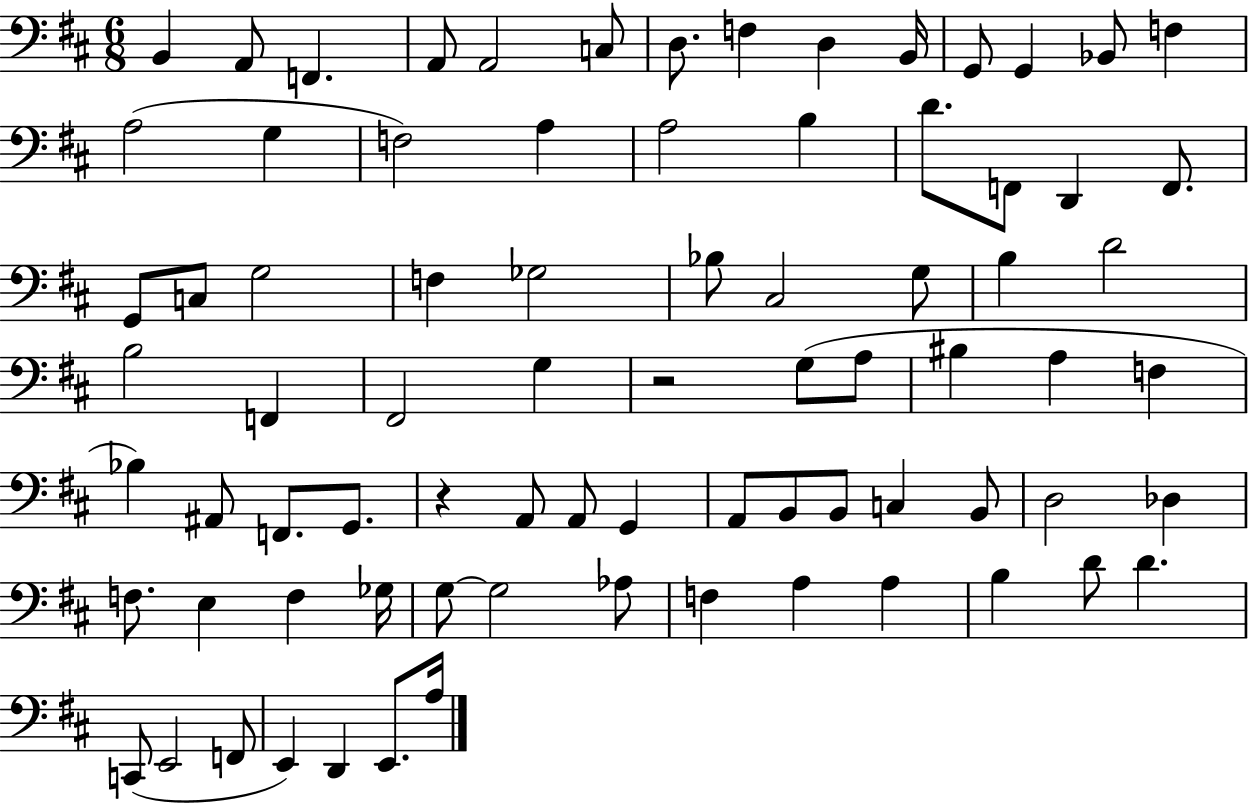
X:1
T:
M:6/8
L:1/8
K:D clef=bass
B,,2 A,, =F,,3 | A,, A,,4 =C, | D,3/2 =F,2 D,2 B,,/2 | G,, G,,2 _B,, =F,2 |
(A,4 G,2 | =F,4) A,2 | A,4 B,2 | D3/2 =F,, D,,2 =F,,3/2 |
G,, =C, G,4 | =F,2 _G,4 | _B, C,4 G, | B,2 D4 |
B,4 =F,,2 | F,,4 G,2 | z4 (G, A, | ^B,2 A,2 =F,2 |
_B,2) ^A,, =F,,3/2 G,,3/2 | z2 A,, A,, G,,2 | A,, B,, B,, =C,2 B,, | D,4 _D,2 |
=F,3/2 E,2 =F,2 _G,/2 | G,- G,4 _A, | =F,2 A,2 A,2 | B,2 D D3 |
(=C,, E,,4 =F,, | E,,2) D,,2 E,,3/2 A,/2 |]